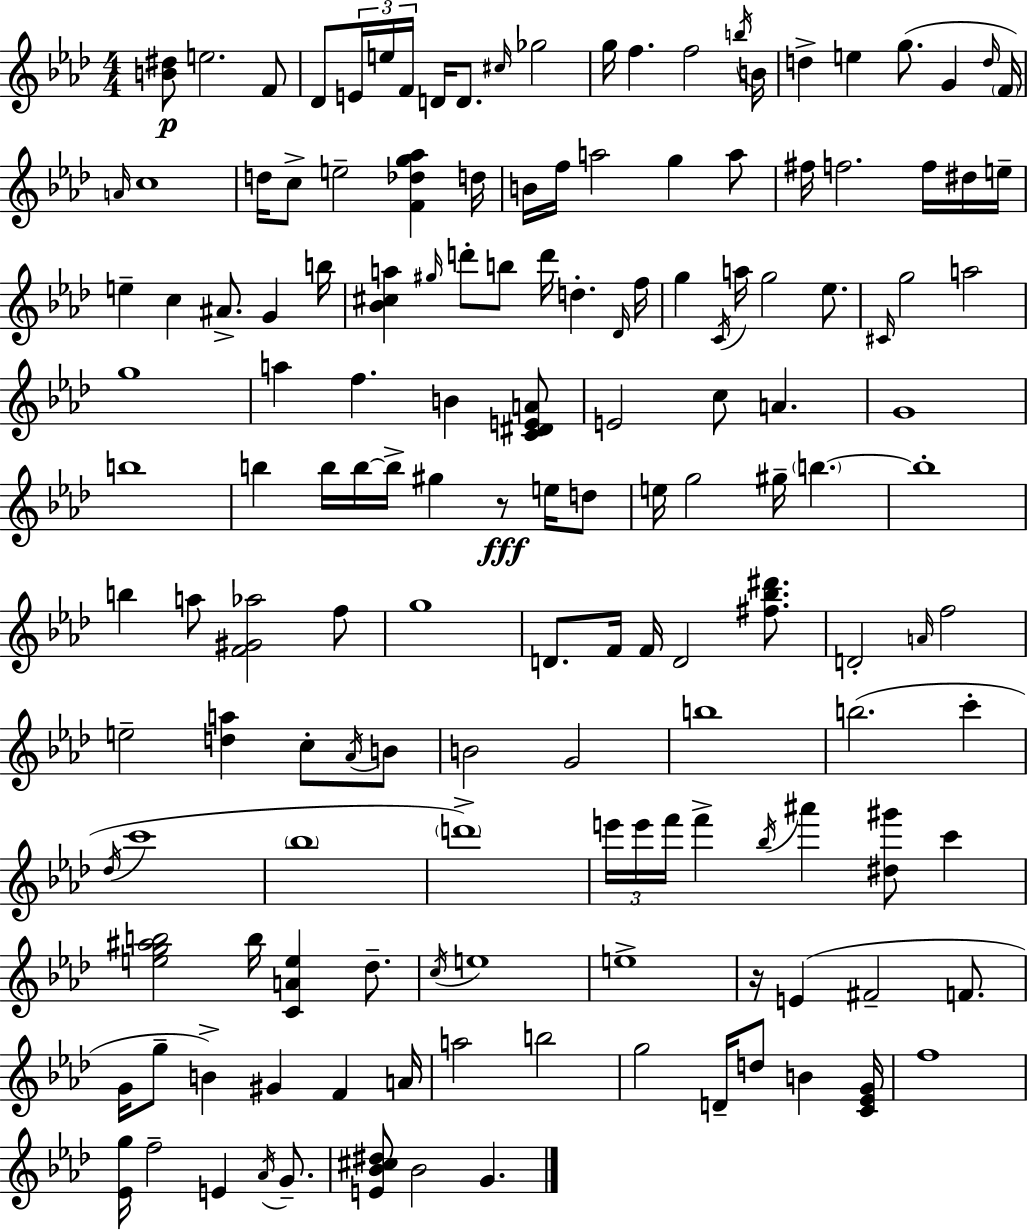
X:1
T:
M:4/4
L:1/8
K:Ab
!p![=B^d] =e6 F | D (3=E/2 =e/2 F/2 =D/2 =D3/2 {^c/2} _g4 | g/2 f3 f4 {/=b/2} =B/2 | !accent!=d2 =e2 (g3/2 G2 {=d/2} F/2) |
{=A/2} c8 | =d/2 !accent!c !tenuto!=e4 [F_dga]2 =d/2 | =B/2 f/2 =a4 g2 =a | ^f/2 =f6 =f/2 ^d/2 !tenuto!=e/2 |
!tenuto!=e2 c2 !accent!^A3/2 G2 =b/2 | [B^c=a]2 {^g/2} .=d' =b =d'/2 .=d3 {_D/2} f/2 | g2 {/C/2} =a/2 g4 e3/2 | {^C/2} g4 =a4 |
g8 | =a2 f3 =B2 [C^D=E=A] | =E4 c =A3 | G8 |
=b8 | =b2 =b/2 =b/2- !accent!=b/2 ^g2 !fff!z =e/2 =d | =e/2 g4 !tenuto!^g/2 =b3- | .=b8 |
=b2 =a [F^G_a]4 f | g8 | =D3/2 F/2 F/2 =D4 [^fb^d']3/2 | .=D4 {=A/2} f4 |
!tenuto!=e4 [=d=a]2 .c {/_A/2} =B | =B4 G4 | =b8 | (=b6 .c'2 |
{/d/2} c'8 | b8 | !accent!=d'8) | (3=e'/2 =e'/2 f'/2 !accent!f'2 {/b/2} ^a'2 [^d^g'] c'2 |
[=eg^a=b]4 =b/2 [C=A=e]2 !tenuto!d3/2 | {/c/2} =e8 | !accent!=e8 | z/2 (=E2 !tenuto!^F4 =F3/2 |
G/2 !tenuto!g !accent!=B2) ^G2 F2 =A/2 | =a4 =b4 | g4 !tenuto!=D/2 =d =B2 [CEG]/2 | f8 |
[Eg]/2 !tenuto!f4 =E2 {/A/2} !tenuto!G3/2 | [=EB^c^d] B4 G3 |]